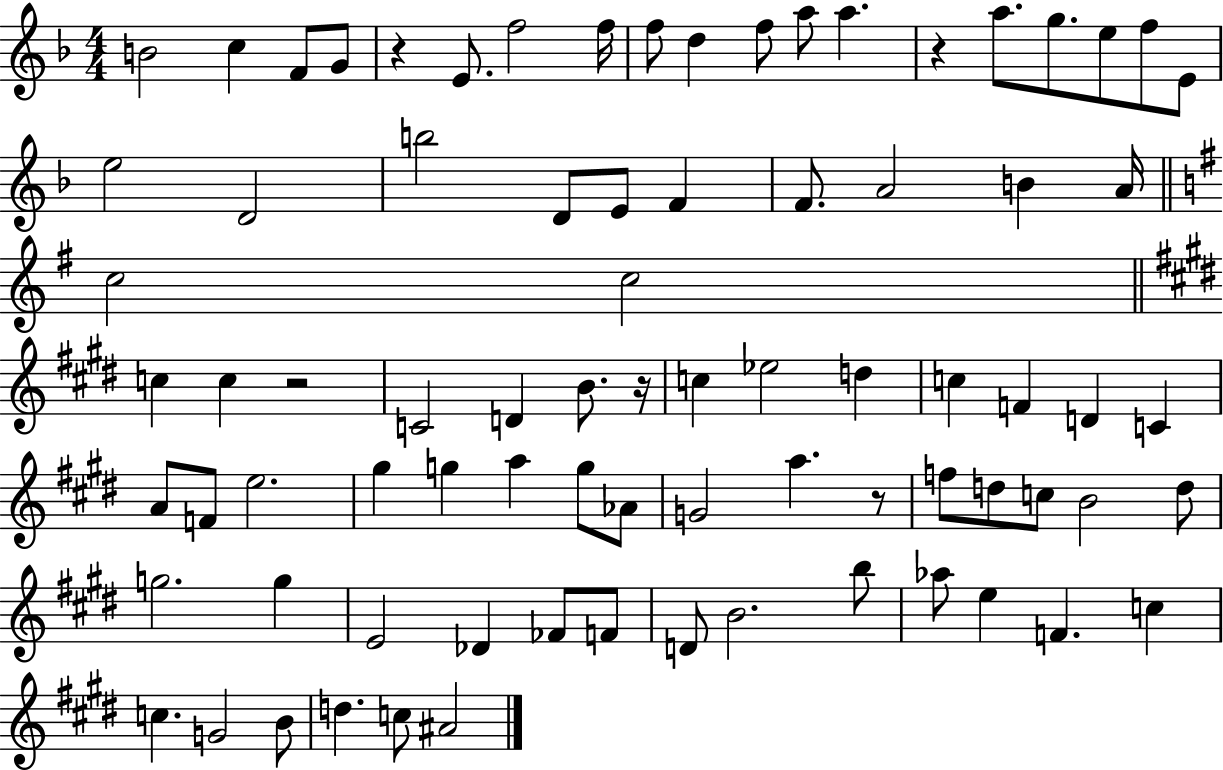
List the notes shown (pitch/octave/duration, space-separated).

B4/h C5/q F4/e G4/e R/q E4/e. F5/h F5/s F5/e D5/q F5/e A5/e A5/q. R/q A5/e. G5/e. E5/e F5/e E4/e E5/h D4/h B5/h D4/e E4/e F4/q F4/e. A4/h B4/q A4/s C5/h C5/h C5/q C5/q R/h C4/h D4/q B4/e. R/s C5/q Eb5/h D5/q C5/q F4/q D4/q C4/q A4/e F4/e E5/h. G#5/q G5/q A5/q G5/e Ab4/e G4/h A5/q. R/e F5/e D5/e C5/e B4/h D5/e G5/h. G5/q E4/h Db4/q Fb4/e F4/e D4/e B4/h. B5/e Ab5/e E5/q F4/q. C5/q C5/q. G4/h B4/e D5/q. C5/e A#4/h